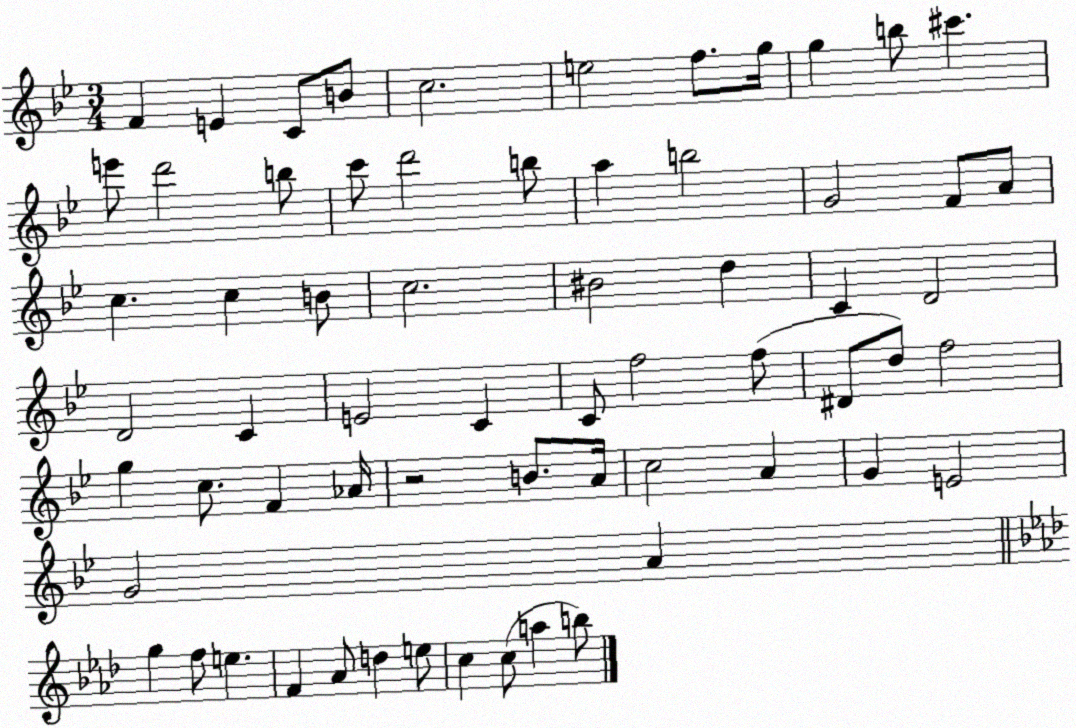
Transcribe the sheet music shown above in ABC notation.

X:1
T:
M:3/4
L:1/8
K:Bb
F2 =E2 C =B | c6 | =e4 f3/2 g/2 | g2 =b ^c'3 |
=e' d'4 =b | c' d'4 =b | a2 =b4 | G4 F A |
c3 c2 =B | c6 | ^B4 d2 | C2 D4 |
D4 C2 | =E4 C2 | C f4 (f | ^D =d) f4 |
g2 c3/2 F2 _A/2 | z4 =B3/2 A/2 | c4 A2 | G2 =E4 |
G4 A2 ||
K:Ab
g2 f =e3 | F2 A =d2 =e | c2 (c =a2 =b) |]